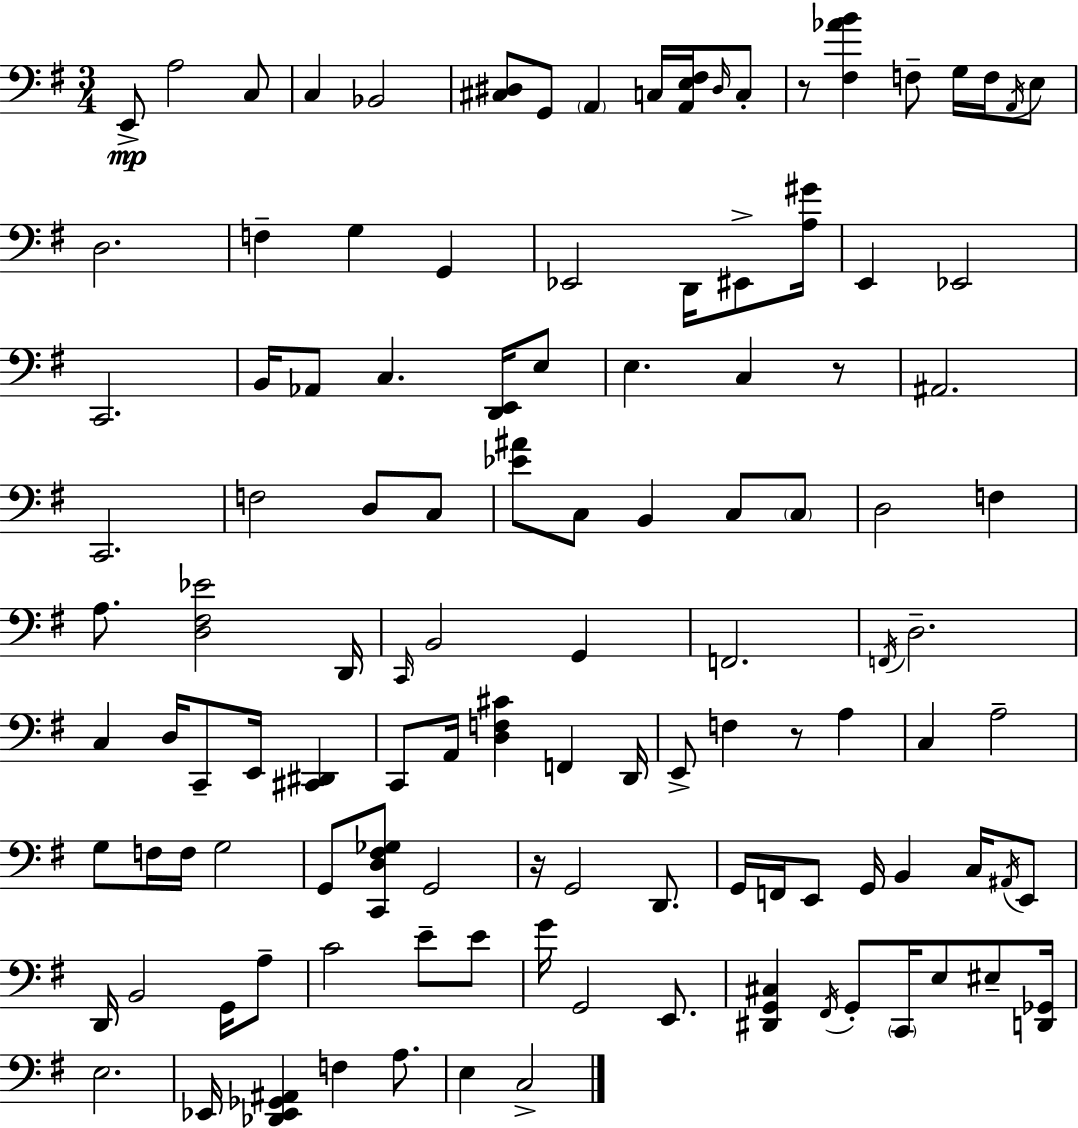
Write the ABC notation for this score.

X:1
T:
M:3/4
L:1/8
K:G clef=bass
!mp!!accent!E,, A,4 C, | C,2 _B,,4 | [^C,^D,] G,, A,,2 =C,/2 [A,,E,F,]/2 {^D,/2} .=C, | z [F,_AB]2 !tenuto!=F, G,/2 =F,/2 {/=A,,/2} E, |
D,6 | !tenuto!=F,2 G,2 G,,2 | _E,,4 D,,/2 !accent!^E,, [A,^G]/2 | E,,2 _E,,4 |
C,,6 | B,,/2 _A,, C,3 [D,,E,,]/2 E, | E,3 C,2 z | ^A,,6 |
C,,6 | =F,4 D, C, | [_E^A] C, B,,2 C, C, | D,4 =F,2 |
A,3/2 [D,F,_E]4 D,,/2 | {C,,/2} B,,4 G,,2 | =F,,6 | {/=F,,/2} !tenuto!D,6 |
C,2 D,/2 !tenuto!C,, E,,/2 [^C,,^D,,]2 | C,, A,,/2 [D,=F,^C]2 =F,,2 D,,/2 | !accent!E,, =F,2 z A,2 | C,2 !tenuto!A,4 |
G, =F,/2 =F,/2 G,4 | G,, [C,,D,F,_G,] =G,,4 | z/2 G,,4 D,,3/2 | G,,/2 =F,,/2 E,, G,,/2 B,,2 C,/2 {/^A,,/2} E,, |
D,,/2 B,,4 G,,/2 !tenuto!A, | C4 !tenuto!E E | G/2 G,,4 E,,3/2 | [^D,,G,,^C,]2 {/F,,/2} .G,, =C,,/2 E, !tenuto!^E, [=D,,_G,,]/2 |
E,6 | _E,,/2 [_D,,_E,,_G,,^A,,]2 =F,2 =A,3/2 | E,2 !accent!C,4 |]